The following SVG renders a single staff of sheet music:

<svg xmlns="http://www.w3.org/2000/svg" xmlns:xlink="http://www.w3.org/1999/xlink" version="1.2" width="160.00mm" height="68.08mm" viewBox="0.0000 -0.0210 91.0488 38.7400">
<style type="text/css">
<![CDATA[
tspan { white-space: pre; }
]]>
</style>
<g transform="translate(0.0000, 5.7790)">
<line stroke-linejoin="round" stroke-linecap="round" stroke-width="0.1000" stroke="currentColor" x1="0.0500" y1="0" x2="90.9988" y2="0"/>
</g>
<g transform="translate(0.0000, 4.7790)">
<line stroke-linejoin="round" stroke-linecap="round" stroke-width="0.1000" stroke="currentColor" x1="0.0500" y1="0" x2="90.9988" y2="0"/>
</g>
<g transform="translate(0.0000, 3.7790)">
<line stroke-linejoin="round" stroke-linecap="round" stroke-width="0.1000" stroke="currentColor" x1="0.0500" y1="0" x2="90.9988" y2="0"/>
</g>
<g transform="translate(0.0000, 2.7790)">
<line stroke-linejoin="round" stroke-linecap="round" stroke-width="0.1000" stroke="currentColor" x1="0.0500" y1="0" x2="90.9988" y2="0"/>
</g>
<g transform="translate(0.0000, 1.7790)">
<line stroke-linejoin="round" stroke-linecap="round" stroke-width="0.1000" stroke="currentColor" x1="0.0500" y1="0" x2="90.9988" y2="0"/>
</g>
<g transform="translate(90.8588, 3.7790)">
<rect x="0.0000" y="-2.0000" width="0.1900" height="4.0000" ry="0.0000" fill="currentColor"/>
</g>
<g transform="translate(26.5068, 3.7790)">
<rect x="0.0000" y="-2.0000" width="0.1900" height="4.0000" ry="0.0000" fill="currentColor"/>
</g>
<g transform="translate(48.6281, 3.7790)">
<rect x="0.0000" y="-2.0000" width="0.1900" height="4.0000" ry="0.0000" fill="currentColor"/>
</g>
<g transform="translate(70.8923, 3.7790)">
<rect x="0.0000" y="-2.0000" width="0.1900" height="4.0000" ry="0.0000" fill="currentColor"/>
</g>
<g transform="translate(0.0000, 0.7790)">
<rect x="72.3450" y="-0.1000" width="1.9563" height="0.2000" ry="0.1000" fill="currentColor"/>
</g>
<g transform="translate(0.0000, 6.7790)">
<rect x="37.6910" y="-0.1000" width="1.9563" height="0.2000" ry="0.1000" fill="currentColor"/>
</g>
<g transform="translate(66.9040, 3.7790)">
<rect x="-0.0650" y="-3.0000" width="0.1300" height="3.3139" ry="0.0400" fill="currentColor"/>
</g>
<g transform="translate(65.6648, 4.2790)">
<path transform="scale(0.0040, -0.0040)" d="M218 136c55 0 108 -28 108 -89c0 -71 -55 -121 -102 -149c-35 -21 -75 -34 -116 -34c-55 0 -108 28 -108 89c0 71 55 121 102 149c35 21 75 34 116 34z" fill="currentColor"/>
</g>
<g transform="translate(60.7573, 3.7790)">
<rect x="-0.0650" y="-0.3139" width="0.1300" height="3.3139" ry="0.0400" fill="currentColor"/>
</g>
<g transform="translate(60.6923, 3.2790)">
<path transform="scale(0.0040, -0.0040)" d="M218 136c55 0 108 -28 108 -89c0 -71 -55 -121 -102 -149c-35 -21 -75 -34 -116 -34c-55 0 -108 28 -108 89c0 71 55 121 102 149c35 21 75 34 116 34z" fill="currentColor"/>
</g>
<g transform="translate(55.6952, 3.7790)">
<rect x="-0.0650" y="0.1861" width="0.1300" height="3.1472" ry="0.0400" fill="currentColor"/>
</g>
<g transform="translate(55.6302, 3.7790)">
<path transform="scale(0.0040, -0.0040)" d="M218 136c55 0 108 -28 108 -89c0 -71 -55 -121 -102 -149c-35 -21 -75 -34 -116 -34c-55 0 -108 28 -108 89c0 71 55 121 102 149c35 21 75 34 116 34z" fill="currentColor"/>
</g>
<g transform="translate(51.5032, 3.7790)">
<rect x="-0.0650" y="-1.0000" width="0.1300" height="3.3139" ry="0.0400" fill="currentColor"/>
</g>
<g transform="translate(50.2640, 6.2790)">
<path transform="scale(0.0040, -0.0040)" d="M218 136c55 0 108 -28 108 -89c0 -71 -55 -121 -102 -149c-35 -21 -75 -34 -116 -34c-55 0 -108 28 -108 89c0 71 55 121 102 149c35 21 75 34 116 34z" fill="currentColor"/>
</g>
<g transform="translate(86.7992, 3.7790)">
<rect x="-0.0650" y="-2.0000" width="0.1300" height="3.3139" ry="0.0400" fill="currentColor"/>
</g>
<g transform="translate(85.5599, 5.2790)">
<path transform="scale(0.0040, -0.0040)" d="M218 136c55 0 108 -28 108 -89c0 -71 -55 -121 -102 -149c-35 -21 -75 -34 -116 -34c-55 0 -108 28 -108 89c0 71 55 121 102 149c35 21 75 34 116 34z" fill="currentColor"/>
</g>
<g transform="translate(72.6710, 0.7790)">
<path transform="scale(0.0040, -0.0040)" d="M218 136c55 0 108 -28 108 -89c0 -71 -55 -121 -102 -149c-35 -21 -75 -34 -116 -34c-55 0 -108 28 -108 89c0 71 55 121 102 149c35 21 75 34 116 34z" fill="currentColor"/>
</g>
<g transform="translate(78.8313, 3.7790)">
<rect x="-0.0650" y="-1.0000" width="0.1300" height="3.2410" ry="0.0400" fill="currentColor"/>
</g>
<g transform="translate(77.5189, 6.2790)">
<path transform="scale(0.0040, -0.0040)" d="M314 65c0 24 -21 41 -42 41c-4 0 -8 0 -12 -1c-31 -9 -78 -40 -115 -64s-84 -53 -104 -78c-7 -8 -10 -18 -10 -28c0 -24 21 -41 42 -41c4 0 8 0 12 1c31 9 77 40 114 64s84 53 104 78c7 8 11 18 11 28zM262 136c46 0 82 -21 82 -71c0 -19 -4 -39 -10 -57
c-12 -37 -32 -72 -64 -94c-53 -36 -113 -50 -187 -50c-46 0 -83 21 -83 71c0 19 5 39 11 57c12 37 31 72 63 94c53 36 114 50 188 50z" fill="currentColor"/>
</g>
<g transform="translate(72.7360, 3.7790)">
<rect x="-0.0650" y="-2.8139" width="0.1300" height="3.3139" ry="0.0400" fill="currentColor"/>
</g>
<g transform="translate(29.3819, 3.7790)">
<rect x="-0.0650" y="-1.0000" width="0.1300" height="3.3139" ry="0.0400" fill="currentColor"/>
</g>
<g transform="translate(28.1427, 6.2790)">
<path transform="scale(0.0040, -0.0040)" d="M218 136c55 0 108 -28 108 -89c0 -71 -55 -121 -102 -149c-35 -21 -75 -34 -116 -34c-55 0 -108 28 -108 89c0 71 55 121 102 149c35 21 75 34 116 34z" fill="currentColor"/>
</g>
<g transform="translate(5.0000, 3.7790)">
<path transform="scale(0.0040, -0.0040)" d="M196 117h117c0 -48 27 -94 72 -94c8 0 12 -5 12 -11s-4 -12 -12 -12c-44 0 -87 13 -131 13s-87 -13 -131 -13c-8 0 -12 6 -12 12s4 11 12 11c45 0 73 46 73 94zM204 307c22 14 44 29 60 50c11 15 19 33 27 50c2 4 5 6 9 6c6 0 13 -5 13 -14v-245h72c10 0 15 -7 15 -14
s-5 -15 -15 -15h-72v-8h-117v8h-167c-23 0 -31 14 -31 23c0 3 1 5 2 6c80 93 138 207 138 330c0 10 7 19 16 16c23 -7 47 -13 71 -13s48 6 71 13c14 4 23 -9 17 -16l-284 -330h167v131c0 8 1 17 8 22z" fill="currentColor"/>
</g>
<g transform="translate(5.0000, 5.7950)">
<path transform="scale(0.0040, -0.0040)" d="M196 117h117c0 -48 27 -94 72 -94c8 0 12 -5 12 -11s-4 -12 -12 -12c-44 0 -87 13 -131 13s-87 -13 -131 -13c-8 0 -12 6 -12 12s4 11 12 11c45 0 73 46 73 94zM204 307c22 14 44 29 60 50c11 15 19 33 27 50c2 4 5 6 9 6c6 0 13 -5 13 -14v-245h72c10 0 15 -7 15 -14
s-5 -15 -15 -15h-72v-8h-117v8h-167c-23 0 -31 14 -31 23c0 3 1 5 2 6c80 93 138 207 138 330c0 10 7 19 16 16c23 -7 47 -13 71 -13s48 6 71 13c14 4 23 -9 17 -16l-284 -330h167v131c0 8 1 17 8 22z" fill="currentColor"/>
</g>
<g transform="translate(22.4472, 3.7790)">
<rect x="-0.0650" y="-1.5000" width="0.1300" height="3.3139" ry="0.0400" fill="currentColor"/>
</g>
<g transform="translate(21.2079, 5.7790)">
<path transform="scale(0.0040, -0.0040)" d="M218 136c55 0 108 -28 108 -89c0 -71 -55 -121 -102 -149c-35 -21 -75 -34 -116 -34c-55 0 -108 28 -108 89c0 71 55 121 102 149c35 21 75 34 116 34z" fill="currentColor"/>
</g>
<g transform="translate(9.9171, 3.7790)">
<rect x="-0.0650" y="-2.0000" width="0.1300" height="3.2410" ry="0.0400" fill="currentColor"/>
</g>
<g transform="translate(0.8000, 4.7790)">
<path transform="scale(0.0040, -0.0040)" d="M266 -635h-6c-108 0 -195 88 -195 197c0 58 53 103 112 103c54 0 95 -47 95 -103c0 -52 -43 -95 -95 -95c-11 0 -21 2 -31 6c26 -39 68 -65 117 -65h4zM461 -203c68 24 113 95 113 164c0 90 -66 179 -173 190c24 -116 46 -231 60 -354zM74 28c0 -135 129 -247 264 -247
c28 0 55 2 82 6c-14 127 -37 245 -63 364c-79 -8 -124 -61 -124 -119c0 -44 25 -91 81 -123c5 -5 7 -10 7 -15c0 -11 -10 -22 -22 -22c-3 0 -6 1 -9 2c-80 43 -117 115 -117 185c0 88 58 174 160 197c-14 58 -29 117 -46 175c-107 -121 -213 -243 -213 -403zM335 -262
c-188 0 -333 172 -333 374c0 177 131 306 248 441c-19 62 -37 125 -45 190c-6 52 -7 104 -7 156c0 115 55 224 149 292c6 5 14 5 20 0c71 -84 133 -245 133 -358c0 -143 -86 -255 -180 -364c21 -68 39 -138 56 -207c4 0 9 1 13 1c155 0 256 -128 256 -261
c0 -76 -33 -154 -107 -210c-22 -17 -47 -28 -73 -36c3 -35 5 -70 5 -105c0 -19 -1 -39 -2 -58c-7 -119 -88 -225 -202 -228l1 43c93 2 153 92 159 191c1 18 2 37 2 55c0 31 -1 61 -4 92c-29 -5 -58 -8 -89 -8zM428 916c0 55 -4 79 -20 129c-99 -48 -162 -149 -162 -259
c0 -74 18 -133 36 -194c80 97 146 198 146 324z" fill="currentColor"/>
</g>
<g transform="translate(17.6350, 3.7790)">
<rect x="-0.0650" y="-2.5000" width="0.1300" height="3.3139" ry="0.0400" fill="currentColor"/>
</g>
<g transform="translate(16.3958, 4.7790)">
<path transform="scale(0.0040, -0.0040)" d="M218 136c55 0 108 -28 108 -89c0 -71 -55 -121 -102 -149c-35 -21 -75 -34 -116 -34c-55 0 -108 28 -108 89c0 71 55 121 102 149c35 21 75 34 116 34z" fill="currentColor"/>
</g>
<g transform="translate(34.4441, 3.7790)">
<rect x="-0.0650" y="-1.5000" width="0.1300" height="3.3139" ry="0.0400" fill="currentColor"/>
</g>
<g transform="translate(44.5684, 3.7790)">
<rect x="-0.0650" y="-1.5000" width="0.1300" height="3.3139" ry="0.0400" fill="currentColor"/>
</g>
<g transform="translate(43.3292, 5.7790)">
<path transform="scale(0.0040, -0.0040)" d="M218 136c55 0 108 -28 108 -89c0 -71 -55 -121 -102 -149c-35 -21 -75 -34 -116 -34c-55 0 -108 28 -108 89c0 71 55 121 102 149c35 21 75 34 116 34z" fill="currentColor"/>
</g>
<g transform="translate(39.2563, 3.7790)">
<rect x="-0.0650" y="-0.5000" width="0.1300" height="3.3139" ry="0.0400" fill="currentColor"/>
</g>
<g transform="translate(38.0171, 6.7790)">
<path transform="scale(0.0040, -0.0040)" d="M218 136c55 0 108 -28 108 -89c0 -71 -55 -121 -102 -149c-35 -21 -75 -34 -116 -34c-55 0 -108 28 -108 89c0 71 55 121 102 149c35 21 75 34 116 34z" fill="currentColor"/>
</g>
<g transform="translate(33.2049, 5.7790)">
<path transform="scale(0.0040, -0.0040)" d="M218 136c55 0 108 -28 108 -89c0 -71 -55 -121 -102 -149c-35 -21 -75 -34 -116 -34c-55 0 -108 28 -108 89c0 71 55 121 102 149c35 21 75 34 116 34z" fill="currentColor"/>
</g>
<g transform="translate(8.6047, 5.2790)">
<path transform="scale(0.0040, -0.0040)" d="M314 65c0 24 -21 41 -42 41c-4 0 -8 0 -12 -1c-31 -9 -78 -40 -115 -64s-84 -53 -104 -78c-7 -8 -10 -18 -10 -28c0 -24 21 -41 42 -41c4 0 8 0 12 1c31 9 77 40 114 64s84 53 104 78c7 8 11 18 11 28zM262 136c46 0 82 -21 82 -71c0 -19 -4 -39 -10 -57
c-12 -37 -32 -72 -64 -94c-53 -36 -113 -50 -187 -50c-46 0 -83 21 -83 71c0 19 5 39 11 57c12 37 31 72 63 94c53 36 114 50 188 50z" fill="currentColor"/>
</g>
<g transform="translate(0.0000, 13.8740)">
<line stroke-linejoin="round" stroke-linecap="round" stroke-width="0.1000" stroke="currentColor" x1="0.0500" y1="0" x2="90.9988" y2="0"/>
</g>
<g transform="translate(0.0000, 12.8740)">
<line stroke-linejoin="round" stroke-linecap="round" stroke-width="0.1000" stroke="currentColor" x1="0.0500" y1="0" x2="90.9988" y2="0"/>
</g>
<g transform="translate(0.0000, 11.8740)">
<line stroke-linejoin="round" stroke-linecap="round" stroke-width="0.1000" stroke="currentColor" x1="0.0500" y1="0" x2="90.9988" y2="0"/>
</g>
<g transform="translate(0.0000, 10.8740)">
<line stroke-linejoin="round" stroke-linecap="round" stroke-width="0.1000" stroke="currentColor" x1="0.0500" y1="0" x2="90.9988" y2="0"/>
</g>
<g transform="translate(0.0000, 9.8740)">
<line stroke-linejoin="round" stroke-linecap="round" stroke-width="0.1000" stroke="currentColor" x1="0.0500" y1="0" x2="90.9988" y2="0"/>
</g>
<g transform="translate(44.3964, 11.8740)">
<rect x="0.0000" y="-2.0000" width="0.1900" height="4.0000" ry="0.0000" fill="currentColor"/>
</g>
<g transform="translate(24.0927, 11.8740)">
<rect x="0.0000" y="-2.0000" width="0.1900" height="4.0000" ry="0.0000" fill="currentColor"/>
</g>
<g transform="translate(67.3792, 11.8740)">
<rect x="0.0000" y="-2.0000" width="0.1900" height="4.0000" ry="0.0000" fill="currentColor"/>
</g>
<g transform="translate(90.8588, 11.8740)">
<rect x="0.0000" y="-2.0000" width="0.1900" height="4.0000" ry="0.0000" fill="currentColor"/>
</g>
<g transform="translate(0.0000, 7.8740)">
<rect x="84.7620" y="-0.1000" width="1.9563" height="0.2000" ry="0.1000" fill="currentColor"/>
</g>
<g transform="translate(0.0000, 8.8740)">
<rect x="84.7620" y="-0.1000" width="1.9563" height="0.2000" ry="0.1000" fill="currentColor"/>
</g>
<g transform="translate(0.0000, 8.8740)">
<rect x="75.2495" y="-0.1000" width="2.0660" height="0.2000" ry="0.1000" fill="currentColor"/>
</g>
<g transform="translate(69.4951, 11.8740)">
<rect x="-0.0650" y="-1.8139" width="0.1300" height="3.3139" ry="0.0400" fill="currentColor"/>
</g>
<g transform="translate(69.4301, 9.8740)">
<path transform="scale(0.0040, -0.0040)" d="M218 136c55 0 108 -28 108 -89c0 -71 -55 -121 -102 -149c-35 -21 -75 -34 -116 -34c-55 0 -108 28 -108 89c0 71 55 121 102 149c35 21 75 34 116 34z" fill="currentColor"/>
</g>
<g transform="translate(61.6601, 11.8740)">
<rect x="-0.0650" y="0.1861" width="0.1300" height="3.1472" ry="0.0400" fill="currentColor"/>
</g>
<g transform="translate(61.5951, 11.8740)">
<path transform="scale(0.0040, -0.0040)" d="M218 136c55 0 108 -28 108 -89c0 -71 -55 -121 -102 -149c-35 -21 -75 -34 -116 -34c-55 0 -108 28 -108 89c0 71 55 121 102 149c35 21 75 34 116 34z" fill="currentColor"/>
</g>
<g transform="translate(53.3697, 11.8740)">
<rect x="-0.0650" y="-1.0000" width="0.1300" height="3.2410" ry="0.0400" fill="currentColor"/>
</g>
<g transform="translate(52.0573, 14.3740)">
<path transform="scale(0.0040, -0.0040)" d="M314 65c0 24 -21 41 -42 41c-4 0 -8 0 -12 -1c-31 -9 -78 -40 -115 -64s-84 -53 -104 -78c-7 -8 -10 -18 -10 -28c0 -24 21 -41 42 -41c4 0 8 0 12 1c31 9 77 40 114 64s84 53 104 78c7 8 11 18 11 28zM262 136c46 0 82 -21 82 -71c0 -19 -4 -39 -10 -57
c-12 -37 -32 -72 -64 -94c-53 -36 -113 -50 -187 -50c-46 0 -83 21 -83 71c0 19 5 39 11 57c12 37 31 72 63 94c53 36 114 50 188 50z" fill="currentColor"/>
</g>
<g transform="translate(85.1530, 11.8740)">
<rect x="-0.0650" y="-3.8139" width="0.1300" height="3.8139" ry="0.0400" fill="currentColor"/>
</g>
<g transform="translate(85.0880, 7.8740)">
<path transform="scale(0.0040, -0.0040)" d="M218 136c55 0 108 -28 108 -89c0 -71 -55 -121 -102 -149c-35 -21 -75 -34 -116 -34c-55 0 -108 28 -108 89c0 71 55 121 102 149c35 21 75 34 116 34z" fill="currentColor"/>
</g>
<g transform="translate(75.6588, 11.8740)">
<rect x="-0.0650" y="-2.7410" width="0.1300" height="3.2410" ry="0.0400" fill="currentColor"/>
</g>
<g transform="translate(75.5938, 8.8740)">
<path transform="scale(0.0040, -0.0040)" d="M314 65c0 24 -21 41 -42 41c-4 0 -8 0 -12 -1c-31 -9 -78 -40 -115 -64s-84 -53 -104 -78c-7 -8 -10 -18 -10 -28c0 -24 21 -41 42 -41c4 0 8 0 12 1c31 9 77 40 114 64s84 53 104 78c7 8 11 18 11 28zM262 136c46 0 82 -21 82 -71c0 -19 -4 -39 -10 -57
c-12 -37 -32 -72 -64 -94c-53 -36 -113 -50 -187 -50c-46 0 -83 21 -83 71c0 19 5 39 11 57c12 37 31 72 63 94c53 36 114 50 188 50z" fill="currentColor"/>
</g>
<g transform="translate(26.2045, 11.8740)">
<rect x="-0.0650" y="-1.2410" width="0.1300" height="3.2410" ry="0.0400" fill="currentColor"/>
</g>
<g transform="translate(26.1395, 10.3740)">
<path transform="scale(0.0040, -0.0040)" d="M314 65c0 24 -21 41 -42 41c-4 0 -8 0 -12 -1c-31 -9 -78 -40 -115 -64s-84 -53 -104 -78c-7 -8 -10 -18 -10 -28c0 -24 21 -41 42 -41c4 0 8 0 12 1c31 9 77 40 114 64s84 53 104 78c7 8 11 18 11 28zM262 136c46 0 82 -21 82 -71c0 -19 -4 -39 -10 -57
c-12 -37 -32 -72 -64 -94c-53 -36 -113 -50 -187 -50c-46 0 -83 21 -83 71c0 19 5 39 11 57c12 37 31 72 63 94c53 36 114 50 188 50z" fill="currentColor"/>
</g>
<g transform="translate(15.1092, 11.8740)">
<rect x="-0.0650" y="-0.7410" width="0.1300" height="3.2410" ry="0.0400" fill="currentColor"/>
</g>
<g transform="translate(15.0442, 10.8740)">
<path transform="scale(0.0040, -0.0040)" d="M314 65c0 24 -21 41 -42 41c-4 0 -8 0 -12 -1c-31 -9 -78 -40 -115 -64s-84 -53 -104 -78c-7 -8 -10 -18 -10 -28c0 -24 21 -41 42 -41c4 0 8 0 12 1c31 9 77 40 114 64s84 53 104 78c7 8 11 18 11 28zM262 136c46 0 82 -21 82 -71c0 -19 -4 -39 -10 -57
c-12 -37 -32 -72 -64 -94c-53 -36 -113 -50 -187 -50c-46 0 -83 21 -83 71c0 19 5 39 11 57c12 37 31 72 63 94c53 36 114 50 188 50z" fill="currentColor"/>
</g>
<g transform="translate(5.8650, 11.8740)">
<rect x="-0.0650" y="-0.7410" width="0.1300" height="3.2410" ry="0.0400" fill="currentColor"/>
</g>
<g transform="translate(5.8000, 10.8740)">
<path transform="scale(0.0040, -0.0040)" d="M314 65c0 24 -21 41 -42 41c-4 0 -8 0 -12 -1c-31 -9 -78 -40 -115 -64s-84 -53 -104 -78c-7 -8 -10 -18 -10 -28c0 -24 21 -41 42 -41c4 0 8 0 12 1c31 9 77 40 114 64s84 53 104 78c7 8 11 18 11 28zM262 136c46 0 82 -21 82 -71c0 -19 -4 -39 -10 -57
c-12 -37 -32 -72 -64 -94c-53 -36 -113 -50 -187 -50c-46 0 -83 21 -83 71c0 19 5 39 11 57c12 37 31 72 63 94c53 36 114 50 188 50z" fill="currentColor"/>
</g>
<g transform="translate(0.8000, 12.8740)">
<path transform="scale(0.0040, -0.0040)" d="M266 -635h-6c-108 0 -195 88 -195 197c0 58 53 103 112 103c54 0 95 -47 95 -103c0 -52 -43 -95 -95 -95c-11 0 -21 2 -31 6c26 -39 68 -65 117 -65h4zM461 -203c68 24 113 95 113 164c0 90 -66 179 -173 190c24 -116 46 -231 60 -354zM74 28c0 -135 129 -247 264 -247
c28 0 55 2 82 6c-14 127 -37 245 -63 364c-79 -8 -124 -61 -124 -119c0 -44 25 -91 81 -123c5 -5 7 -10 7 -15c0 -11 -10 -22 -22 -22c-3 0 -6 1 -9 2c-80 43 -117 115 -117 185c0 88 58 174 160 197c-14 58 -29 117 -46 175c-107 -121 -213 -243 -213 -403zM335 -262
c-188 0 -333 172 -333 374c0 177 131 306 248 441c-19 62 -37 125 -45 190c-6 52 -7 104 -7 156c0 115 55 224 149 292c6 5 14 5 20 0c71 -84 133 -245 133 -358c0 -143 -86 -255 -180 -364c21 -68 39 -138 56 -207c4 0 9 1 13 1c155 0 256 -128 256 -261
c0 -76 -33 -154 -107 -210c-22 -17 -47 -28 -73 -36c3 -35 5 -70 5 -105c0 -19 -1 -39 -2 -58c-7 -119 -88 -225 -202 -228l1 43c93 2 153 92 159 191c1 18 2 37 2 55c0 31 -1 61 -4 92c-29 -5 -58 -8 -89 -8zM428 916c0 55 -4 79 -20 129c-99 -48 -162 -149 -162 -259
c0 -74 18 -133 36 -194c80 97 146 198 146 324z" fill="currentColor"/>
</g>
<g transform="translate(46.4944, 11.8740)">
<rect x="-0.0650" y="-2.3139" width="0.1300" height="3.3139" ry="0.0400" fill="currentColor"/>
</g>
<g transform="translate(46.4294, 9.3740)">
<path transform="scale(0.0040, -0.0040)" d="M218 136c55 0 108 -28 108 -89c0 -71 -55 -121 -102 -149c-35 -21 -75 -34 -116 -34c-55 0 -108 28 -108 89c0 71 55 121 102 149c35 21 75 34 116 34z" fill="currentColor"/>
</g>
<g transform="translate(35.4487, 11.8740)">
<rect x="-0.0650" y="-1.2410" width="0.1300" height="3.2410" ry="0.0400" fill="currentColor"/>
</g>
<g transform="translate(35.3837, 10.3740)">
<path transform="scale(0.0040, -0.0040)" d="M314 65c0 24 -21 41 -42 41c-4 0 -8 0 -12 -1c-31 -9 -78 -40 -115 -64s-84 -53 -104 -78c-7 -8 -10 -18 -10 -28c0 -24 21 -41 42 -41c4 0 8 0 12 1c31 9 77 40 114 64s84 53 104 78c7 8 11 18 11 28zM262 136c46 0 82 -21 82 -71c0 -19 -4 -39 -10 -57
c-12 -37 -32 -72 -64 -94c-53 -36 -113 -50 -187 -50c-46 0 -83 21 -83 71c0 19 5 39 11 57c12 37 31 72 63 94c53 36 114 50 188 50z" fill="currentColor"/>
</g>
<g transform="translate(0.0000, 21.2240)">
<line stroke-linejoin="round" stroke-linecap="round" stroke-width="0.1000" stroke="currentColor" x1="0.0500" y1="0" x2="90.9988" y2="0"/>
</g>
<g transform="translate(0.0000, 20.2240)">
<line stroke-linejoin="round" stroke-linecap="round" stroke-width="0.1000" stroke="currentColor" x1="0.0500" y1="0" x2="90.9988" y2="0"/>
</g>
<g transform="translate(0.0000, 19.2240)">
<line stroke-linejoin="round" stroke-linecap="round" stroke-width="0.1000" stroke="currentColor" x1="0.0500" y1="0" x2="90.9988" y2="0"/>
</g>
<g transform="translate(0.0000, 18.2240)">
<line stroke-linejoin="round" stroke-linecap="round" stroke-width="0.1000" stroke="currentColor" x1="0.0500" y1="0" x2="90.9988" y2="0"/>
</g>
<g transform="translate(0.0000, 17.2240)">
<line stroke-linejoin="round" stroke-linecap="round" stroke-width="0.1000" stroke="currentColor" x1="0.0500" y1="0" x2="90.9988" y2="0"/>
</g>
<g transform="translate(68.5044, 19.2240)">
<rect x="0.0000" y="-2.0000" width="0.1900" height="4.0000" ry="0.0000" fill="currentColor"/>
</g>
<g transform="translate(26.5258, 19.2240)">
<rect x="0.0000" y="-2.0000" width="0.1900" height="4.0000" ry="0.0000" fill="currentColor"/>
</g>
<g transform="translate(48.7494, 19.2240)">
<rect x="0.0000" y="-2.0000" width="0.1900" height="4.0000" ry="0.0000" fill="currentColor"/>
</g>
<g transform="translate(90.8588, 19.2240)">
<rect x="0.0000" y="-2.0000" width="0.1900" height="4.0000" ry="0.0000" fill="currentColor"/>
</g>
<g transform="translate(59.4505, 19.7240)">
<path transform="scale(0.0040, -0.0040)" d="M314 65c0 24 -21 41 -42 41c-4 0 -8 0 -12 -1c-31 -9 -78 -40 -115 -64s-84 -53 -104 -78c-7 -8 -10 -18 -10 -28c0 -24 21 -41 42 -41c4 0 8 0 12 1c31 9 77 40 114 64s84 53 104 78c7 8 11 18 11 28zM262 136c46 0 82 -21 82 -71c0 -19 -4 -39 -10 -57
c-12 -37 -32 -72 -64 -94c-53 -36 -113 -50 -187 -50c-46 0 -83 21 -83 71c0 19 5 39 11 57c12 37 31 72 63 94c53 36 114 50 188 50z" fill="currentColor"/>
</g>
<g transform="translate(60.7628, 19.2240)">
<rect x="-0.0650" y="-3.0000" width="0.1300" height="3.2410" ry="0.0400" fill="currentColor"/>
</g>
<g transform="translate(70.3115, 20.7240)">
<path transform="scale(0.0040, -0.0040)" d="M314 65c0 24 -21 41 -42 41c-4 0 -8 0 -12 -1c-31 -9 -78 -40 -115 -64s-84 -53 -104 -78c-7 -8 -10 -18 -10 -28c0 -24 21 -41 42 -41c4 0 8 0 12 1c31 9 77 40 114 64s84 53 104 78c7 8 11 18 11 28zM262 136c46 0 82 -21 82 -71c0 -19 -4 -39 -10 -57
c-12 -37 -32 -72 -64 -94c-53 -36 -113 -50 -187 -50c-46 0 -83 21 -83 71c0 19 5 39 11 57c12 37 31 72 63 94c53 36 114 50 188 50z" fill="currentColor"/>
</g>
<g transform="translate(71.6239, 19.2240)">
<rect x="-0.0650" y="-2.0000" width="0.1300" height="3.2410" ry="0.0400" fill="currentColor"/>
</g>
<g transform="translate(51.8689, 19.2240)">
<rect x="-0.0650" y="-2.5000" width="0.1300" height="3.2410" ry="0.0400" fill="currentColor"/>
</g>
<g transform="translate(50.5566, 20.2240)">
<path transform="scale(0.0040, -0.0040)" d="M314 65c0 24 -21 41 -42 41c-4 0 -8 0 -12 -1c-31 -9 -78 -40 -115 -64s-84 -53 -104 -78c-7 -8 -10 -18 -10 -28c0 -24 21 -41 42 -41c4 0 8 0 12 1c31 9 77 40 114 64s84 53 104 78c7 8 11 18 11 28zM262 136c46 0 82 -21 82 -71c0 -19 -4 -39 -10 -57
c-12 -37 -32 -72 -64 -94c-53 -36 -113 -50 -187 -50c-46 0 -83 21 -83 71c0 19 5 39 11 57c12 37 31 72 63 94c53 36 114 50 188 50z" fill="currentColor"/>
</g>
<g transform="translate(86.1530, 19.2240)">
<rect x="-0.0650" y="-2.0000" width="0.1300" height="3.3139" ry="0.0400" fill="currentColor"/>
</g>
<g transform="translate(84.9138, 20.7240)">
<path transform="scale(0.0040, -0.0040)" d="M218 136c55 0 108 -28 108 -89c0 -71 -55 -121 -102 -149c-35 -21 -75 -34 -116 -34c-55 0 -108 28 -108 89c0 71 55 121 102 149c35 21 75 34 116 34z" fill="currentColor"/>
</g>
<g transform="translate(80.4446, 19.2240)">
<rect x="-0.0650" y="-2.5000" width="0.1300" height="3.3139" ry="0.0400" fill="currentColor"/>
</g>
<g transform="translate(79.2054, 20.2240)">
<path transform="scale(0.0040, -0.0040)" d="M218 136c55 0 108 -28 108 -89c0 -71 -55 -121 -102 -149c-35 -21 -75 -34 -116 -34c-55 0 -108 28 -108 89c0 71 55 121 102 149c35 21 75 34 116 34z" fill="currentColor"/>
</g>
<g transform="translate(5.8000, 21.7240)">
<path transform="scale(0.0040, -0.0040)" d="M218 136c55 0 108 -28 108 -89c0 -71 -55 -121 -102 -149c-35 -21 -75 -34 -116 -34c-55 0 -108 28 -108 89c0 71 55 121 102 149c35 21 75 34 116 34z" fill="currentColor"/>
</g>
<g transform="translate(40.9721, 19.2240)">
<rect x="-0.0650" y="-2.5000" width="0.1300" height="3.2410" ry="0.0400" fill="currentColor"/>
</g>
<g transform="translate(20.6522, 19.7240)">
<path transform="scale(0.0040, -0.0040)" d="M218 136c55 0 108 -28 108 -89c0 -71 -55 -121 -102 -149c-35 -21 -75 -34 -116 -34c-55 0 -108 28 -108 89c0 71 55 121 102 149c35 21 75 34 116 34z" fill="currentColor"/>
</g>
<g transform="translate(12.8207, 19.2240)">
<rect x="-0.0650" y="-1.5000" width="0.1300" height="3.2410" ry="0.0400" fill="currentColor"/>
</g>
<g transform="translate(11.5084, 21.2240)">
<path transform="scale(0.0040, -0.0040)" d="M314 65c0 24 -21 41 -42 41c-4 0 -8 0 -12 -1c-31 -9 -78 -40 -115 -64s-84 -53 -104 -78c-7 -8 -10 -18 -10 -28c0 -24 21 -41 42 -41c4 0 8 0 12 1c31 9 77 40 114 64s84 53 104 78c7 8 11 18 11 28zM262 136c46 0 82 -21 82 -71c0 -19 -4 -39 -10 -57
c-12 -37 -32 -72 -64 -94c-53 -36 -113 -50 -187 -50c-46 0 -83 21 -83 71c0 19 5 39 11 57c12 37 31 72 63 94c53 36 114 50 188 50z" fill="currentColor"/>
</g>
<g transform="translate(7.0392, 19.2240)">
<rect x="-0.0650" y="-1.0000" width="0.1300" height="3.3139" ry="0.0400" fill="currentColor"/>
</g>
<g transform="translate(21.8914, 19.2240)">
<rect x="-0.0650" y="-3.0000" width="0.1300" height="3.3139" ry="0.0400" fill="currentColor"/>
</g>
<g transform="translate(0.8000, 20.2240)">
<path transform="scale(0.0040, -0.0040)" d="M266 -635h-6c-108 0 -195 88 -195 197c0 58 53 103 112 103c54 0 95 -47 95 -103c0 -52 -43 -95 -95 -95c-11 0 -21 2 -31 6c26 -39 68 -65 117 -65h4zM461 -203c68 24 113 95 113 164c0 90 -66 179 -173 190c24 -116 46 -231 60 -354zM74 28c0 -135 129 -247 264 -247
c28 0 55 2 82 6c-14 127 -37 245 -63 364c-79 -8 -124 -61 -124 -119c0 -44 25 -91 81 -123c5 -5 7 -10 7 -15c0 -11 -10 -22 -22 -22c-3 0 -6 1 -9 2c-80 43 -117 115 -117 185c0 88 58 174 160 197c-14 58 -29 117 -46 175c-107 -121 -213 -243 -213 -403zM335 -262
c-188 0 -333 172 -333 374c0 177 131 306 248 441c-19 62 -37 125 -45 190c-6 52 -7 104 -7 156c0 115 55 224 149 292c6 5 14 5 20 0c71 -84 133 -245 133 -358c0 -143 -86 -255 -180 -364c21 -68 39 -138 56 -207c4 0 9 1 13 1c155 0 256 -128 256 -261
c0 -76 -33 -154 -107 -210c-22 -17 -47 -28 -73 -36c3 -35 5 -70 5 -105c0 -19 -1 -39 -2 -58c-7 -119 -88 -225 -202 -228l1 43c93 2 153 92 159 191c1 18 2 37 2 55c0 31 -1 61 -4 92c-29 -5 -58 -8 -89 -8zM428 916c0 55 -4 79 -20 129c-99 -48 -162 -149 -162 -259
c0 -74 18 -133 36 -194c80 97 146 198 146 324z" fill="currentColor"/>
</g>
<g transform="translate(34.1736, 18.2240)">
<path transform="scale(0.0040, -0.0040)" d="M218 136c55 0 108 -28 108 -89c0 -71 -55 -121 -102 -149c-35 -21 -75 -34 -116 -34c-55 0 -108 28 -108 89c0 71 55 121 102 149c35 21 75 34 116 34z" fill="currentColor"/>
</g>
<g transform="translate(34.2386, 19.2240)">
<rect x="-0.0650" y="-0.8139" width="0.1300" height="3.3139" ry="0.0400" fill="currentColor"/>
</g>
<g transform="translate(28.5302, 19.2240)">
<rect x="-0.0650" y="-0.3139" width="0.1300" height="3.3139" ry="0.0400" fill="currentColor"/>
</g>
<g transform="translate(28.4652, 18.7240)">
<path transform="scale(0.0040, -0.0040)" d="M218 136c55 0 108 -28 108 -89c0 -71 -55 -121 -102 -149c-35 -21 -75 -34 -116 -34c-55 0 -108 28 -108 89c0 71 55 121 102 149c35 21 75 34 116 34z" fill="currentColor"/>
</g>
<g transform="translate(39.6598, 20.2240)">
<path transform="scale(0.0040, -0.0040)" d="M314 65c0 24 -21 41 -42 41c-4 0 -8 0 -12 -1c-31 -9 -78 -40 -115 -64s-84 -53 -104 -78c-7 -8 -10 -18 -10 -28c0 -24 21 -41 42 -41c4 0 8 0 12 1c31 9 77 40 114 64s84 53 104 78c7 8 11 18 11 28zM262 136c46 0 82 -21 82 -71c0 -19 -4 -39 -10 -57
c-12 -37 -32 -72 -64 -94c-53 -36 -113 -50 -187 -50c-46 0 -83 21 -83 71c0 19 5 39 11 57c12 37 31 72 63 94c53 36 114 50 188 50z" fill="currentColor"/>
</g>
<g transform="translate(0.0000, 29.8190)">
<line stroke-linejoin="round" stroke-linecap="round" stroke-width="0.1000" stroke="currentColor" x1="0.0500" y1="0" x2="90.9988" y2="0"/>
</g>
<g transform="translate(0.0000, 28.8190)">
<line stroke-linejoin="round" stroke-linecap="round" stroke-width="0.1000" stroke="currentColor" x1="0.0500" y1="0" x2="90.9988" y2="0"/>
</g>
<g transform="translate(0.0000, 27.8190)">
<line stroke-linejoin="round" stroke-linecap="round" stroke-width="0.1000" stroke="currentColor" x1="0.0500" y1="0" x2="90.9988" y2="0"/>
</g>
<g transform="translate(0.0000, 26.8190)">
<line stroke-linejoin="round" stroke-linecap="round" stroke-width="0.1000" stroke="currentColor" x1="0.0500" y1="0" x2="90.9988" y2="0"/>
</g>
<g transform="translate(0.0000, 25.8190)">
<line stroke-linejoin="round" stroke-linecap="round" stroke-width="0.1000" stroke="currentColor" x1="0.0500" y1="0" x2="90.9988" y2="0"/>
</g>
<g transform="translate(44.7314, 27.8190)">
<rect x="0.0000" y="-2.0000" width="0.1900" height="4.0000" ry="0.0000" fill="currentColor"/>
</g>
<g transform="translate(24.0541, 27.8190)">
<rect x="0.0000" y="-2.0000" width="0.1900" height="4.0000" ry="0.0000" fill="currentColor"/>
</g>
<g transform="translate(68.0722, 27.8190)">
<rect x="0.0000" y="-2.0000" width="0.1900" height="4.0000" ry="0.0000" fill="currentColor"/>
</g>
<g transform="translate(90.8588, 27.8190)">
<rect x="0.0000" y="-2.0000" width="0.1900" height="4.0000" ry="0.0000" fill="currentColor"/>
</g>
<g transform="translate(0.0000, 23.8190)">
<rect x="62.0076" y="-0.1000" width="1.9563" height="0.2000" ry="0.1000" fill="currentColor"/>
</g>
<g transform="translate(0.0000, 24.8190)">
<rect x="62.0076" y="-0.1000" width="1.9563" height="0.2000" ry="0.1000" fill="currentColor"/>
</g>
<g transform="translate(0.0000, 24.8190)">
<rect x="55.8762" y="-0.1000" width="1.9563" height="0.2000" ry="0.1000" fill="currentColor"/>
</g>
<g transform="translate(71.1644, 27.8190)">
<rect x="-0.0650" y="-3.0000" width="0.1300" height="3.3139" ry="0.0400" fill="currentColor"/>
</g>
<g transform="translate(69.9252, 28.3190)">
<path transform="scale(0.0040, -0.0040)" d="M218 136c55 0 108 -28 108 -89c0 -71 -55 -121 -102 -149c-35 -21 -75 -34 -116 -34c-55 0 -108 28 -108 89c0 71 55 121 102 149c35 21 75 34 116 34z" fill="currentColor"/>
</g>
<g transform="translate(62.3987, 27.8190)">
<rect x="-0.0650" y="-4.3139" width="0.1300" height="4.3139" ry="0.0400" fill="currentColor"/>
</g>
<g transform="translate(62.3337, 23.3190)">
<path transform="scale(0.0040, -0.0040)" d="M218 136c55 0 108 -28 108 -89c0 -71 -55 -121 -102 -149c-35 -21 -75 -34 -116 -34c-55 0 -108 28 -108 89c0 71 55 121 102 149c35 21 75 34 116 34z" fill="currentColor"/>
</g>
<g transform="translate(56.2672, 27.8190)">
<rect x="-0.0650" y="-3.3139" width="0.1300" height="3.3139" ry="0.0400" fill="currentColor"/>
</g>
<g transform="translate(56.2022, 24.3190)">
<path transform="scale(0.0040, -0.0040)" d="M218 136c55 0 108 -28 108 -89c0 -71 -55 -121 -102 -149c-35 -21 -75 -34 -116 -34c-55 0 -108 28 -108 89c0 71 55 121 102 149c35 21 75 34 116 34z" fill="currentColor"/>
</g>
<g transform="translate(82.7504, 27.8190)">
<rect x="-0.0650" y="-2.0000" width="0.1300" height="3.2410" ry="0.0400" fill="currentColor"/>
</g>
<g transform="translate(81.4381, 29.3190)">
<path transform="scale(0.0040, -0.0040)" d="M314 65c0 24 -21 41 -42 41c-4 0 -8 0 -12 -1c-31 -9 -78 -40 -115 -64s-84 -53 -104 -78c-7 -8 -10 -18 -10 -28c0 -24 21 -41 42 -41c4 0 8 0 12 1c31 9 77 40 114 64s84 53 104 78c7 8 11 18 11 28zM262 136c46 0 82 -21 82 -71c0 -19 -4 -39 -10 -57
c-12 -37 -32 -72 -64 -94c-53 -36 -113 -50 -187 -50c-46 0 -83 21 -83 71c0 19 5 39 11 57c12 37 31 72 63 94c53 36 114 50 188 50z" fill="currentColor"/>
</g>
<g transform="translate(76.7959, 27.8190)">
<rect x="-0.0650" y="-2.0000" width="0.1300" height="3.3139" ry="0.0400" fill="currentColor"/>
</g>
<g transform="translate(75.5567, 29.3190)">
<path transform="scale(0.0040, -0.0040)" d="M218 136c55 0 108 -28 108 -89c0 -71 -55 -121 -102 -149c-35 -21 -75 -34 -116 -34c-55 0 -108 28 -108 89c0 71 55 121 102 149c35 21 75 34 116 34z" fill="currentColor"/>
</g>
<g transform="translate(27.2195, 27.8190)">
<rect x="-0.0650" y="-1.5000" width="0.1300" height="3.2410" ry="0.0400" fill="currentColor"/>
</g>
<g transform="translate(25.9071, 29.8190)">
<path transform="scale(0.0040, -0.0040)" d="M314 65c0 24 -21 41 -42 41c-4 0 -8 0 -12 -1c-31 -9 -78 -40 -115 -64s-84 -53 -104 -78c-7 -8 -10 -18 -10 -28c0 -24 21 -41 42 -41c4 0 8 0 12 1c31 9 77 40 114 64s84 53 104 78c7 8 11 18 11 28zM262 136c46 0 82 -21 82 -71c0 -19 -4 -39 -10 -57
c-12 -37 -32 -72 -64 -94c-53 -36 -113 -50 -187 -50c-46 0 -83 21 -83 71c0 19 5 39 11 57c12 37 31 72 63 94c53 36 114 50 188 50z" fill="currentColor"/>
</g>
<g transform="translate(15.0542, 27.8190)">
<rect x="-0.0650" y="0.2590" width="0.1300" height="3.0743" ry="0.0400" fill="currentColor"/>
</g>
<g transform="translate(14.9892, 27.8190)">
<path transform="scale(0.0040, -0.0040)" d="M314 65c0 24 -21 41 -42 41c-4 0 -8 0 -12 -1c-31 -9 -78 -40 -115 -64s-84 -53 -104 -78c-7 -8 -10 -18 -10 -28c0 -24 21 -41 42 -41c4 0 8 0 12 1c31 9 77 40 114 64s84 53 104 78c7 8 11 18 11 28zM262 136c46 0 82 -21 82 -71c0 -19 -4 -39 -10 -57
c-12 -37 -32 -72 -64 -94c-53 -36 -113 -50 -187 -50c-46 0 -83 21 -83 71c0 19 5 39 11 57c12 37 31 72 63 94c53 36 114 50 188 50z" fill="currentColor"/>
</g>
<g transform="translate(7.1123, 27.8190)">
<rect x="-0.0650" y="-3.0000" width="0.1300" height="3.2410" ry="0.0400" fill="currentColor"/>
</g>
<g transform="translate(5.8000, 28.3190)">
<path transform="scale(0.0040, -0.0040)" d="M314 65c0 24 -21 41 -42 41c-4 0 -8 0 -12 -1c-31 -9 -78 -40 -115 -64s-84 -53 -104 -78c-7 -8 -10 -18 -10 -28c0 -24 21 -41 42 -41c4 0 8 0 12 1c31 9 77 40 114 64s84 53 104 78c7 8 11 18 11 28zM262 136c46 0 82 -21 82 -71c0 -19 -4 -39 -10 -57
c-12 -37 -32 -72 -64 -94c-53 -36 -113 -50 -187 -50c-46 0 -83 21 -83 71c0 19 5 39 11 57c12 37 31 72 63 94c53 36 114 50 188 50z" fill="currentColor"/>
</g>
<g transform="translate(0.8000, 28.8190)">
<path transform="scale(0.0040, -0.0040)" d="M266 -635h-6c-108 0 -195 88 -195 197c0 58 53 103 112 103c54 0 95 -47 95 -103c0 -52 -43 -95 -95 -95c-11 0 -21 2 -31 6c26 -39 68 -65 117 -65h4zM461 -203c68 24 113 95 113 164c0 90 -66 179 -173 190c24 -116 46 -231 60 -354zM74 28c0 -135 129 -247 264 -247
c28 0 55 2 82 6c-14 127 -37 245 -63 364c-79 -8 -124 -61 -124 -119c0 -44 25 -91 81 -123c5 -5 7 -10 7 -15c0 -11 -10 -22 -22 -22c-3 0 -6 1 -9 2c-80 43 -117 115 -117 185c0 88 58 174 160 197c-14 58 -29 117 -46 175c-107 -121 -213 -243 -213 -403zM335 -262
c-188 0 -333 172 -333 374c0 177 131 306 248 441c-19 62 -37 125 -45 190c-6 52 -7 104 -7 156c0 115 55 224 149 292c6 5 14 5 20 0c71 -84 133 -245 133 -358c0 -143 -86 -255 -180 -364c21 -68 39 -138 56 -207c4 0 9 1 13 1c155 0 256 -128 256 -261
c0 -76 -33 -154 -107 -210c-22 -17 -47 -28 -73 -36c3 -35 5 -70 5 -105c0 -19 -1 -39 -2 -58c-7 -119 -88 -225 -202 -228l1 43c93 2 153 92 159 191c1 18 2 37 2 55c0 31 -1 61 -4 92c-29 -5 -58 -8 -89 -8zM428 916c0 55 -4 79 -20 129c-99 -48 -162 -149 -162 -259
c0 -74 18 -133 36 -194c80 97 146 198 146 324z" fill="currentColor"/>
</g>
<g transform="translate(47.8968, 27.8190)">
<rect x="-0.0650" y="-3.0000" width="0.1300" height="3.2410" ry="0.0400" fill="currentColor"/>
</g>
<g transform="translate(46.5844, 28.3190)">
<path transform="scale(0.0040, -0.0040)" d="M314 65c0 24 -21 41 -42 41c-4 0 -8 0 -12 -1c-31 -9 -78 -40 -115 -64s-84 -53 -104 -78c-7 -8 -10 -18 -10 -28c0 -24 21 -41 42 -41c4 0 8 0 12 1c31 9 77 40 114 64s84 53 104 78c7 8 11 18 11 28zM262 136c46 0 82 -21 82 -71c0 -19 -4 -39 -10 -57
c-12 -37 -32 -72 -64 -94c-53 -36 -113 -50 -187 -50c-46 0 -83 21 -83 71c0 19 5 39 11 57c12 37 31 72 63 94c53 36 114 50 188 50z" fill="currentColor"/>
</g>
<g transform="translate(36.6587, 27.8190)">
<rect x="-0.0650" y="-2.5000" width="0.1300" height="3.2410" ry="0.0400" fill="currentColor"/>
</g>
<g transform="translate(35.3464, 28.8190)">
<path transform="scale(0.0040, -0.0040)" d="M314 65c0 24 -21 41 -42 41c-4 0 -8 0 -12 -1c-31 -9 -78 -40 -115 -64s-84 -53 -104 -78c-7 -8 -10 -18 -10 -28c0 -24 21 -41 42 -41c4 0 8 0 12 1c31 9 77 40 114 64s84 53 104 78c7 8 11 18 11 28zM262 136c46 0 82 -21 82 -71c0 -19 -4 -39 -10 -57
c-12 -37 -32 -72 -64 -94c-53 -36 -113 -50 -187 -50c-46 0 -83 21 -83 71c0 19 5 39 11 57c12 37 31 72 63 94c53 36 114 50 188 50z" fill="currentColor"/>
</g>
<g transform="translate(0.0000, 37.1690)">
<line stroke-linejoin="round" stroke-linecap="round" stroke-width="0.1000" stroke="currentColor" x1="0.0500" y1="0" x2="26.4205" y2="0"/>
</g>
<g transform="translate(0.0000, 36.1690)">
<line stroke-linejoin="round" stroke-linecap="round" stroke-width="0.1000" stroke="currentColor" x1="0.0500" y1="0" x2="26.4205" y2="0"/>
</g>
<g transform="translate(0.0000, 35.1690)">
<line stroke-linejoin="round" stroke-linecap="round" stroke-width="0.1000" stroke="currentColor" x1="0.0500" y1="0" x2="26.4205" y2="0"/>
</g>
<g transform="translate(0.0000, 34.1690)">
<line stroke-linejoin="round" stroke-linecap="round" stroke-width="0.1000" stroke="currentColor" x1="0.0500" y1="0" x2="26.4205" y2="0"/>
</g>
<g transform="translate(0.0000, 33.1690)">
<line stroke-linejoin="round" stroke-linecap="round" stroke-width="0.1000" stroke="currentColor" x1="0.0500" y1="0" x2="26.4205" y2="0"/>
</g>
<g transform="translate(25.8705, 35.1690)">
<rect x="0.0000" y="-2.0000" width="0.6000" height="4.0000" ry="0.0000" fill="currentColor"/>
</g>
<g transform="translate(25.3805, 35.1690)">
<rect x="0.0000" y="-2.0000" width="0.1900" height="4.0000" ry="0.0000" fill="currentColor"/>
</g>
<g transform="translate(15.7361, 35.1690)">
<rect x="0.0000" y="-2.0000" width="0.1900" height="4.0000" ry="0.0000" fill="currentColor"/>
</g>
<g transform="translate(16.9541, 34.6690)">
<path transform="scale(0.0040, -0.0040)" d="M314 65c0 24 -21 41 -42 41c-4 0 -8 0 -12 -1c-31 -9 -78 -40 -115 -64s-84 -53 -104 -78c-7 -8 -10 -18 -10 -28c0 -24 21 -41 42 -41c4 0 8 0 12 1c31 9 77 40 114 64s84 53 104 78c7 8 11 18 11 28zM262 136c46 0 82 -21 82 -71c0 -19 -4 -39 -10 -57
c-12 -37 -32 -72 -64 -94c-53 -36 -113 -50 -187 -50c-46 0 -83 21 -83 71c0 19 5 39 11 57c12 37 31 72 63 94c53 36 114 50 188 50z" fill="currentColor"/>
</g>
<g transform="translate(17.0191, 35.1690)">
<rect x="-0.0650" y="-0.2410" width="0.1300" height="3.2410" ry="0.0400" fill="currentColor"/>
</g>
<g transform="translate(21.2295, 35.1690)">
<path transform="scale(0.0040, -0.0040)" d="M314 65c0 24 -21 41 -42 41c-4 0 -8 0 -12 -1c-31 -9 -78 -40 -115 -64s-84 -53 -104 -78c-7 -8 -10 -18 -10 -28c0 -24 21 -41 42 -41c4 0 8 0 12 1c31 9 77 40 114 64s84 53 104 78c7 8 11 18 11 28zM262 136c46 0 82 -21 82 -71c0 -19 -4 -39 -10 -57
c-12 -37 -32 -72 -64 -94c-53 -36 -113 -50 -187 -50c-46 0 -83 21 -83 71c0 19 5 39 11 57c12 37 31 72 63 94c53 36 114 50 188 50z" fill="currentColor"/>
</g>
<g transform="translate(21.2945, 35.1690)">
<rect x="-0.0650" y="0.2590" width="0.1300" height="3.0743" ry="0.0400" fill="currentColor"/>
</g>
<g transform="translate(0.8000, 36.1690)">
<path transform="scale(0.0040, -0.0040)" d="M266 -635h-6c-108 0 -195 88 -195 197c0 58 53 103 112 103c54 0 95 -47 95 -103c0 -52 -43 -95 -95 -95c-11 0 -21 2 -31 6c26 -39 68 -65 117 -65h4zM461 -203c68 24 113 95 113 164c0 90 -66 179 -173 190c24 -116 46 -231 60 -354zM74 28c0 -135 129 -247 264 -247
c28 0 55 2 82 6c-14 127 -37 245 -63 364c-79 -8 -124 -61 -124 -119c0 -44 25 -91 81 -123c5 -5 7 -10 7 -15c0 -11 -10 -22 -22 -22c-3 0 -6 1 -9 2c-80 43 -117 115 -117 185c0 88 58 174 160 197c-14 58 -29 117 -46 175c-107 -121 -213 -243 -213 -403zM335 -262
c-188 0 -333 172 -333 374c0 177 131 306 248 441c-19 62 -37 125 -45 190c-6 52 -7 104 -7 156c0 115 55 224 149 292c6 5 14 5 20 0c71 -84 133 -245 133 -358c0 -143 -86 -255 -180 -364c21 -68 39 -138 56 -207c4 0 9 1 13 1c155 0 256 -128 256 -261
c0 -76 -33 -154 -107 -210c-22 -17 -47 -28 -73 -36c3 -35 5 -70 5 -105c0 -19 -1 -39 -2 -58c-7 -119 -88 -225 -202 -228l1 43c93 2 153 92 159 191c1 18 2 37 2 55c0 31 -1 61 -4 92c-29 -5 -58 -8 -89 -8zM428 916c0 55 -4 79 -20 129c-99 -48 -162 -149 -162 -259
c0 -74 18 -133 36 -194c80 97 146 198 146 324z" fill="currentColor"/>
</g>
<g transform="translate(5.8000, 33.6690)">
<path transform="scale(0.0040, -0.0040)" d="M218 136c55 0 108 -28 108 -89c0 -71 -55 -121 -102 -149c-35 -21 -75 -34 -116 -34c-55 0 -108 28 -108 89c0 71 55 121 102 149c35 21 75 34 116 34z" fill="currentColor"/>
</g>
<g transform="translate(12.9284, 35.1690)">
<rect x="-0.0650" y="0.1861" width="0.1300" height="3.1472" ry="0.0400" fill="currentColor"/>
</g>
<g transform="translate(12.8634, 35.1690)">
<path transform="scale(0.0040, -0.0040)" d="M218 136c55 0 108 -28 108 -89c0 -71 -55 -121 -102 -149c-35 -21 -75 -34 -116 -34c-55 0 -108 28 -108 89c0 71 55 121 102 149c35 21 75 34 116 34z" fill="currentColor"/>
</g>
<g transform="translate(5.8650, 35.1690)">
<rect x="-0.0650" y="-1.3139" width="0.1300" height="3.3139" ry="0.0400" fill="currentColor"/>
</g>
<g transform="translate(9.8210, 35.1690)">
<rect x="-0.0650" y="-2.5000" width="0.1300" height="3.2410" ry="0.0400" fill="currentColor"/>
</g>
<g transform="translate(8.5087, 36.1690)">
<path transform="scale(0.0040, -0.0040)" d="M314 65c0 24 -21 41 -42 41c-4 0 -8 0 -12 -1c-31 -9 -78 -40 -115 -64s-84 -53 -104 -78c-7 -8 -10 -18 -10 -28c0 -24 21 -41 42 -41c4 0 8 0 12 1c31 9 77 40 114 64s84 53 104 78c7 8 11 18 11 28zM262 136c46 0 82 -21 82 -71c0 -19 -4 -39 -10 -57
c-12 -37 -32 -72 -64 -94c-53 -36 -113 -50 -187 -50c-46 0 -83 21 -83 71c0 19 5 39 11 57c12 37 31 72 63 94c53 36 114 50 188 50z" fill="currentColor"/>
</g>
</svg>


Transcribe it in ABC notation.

X:1
T:
M:4/4
L:1/8
K:C
F4 G2 E2 | D2 E2 C2 E2 | D2 B2 c2 A2 | a2 D4 F2 |
d4 d4 | e4 e4 | g2 D4 B2 | f2 a4 c'2 |
D2 E4 A2 | c2 d2 G4 | G4 A4 | F4 G2 F2 |
A4 B4 | E4 G4 | A4 b2 d'2 | A2 F2 F4 |
e2 G4 B2 | c4 B4 |]